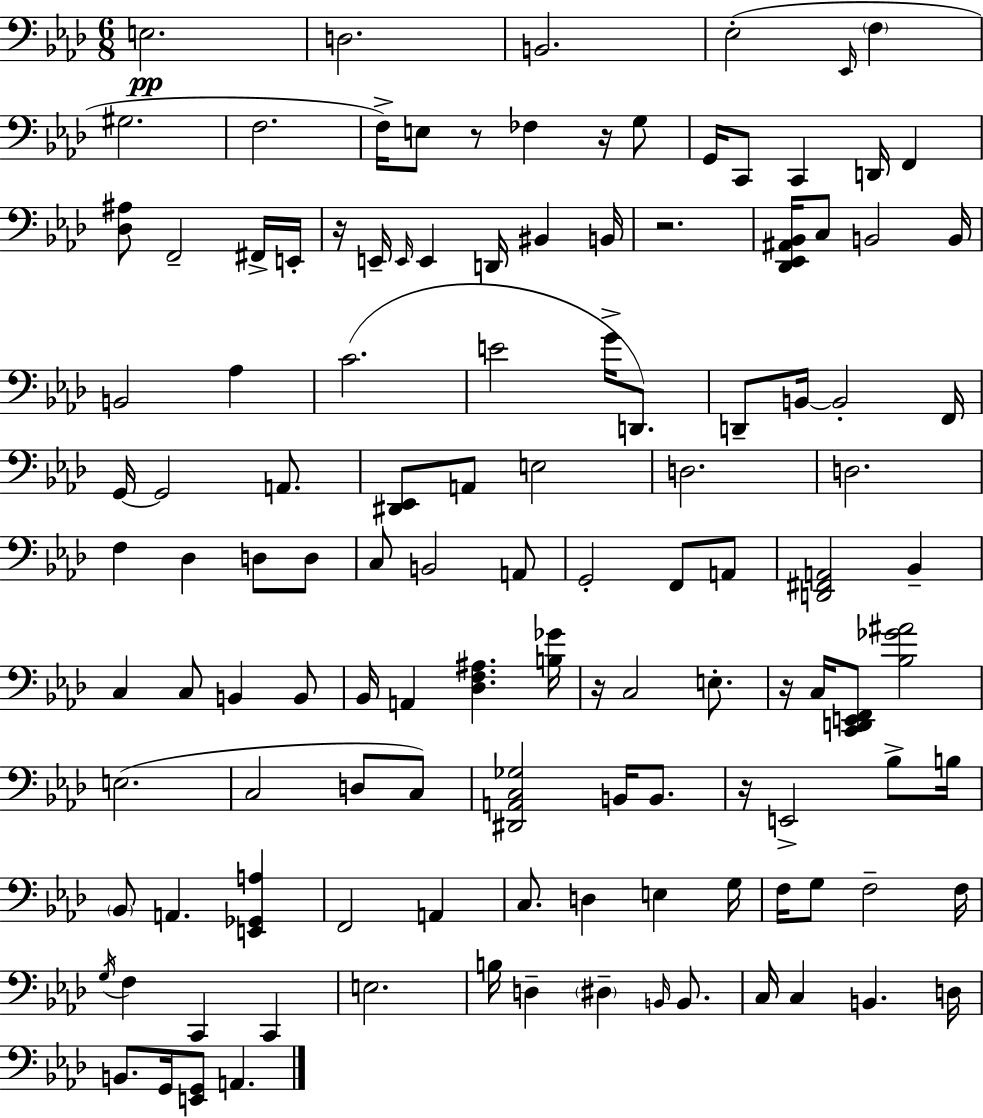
E3/h. D3/h. B2/h. Eb3/h {Eb2/s} F3/q G#3/h. F3/h. F3/s E3/e R/e Fb3/q R/s G3/e G2/s C2/e C2/q D2/s F2/q [Db3,A#3]/e F2/h F#2/s E2/s R/s E2/s {E2/s} E2/q D2/s B#2/q B2/s R/h. [Db2,Eb2,A#2,Bb2]/s C3/e B2/h B2/s B2/h Ab3/q C4/h. E4/h G4/s D2/e. D2/e B2/s B2/h F2/s G2/s G2/h A2/e. [D#2,Eb2]/e A2/e E3/h D3/h. D3/h. F3/q Db3/q D3/e D3/e C3/e B2/h A2/e G2/h F2/e A2/e [D2,F#2,A2]/h Bb2/q C3/q C3/e B2/q B2/e Bb2/s A2/q [Db3,F3,A#3]/q. [B3,Gb4]/s R/s C3/h E3/e. R/s C3/s [C2,D2,E2,F2]/e [Bb3,Gb4,A#4]/h E3/h. C3/h D3/e C3/e [D#2,A2,C3,Gb3]/h B2/s B2/e. R/s E2/h Bb3/e B3/s Bb2/e A2/q. [E2,Gb2,A3]/q F2/h A2/q C3/e. D3/q E3/q G3/s F3/s G3/e F3/h F3/s {G3/s} F3/q C2/q C2/q E3/h. B3/s D3/q D#3/q {B2/s} B2/e. C3/s C3/q B2/q. D3/s B2/e. G2/s [E2,G2]/e A2/q.